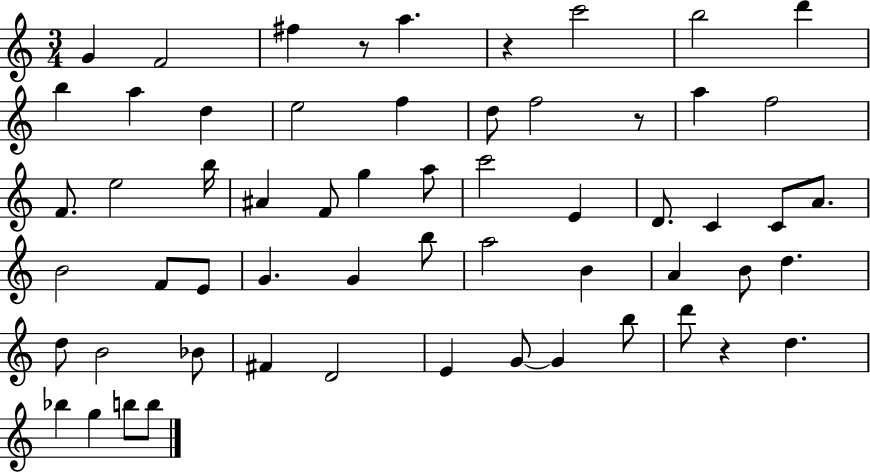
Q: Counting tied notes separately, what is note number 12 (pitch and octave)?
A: F5